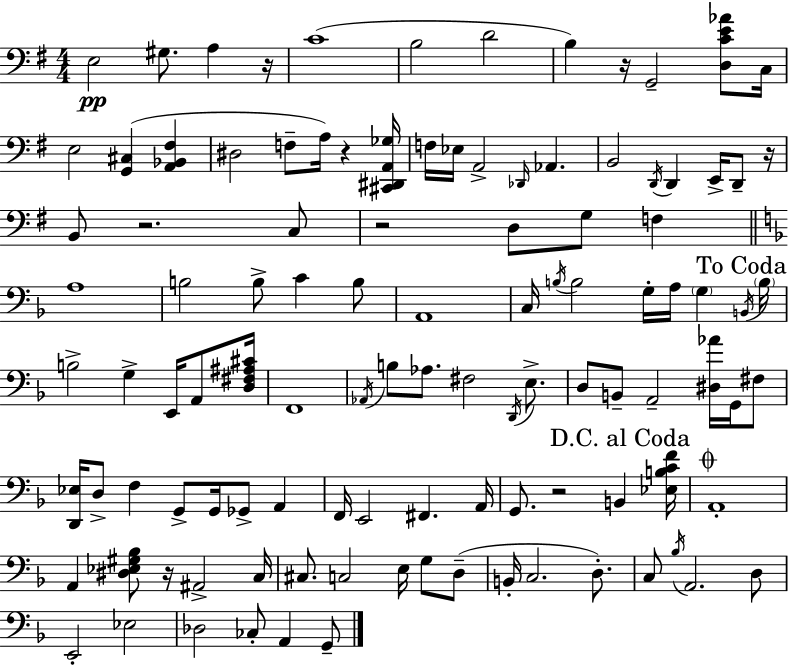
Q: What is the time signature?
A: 4/4